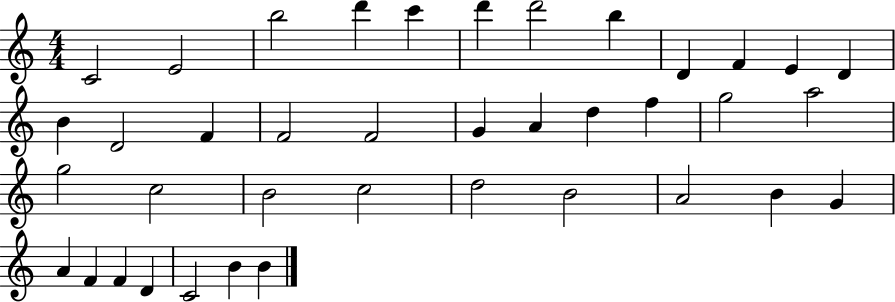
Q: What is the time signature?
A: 4/4